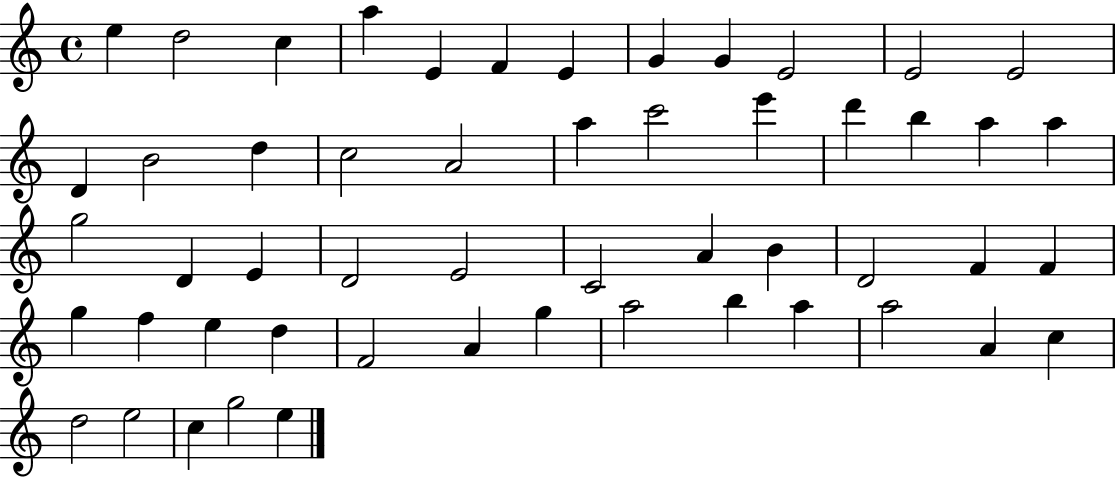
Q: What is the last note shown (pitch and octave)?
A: E5